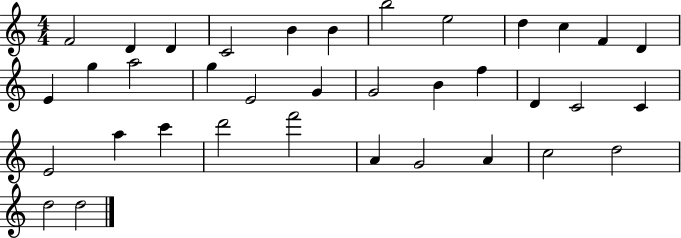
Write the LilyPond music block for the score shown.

{
  \clef treble
  \numericTimeSignature
  \time 4/4
  \key c \major
  f'2 d'4 d'4 | c'2 b'4 b'4 | b''2 e''2 | d''4 c''4 f'4 d'4 | \break e'4 g''4 a''2 | g''4 e'2 g'4 | g'2 b'4 f''4 | d'4 c'2 c'4 | \break e'2 a''4 c'''4 | d'''2 f'''2 | a'4 g'2 a'4 | c''2 d''2 | \break d''2 d''2 | \bar "|."
}